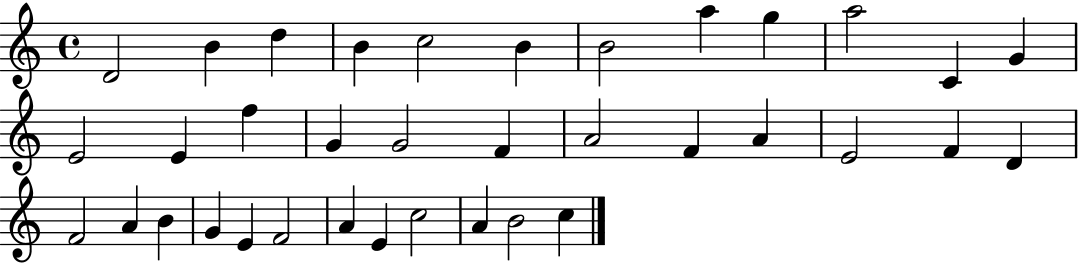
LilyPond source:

{
  \clef treble
  \time 4/4
  \defaultTimeSignature
  \key c \major
  d'2 b'4 d''4 | b'4 c''2 b'4 | b'2 a''4 g''4 | a''2 c'4 g'4 | \break e'2 e'4 f''4 | g'4 g'2 f'4 | a'2 f'4 a'4 | e'2 f'4 d'4 | \break f'2 a'4 b'4 | g'4 e'4 f'2 | a'4 e'4 c''2 | a'4 b'2 c''4 | \break \bar "|."
}